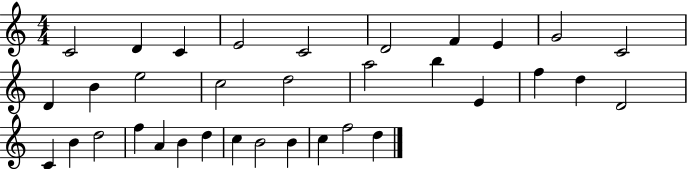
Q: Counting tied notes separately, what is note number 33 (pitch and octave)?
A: F5